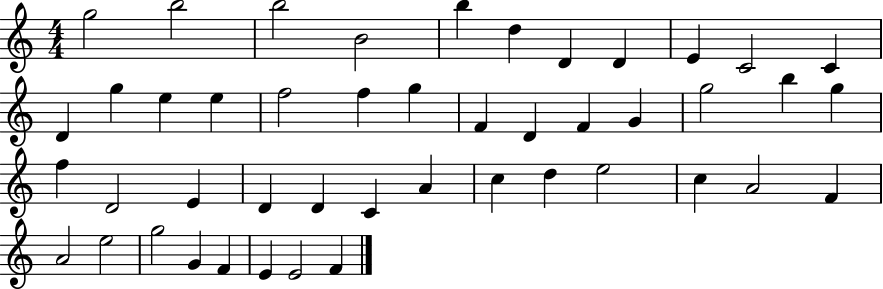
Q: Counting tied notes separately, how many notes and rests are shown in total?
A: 46